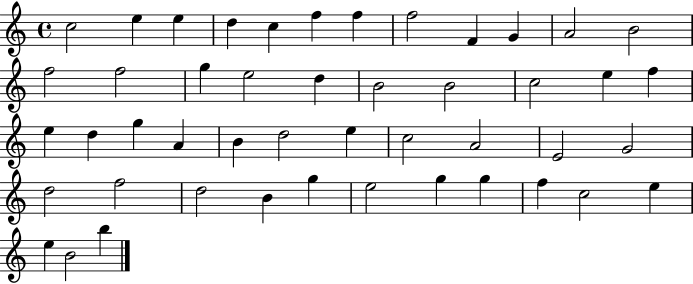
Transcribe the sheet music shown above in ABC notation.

X:1
T:
M:C
L:1/8
K:C
c4 e2 e2 | d2 c2 f2 f2 | f4 F2 G2 | A4 B4 |
f4 f4 | g2 e4 d2 | B4 B4 | c4 e2 f2 |
e2 d2 g2 A2 | B2 d4 e2 | c4 A4 | E4 G4 |
d4 f4 | d4 B2 g2 | e4 g2 g2 | f2 c4 e2 |
e2 B4 b2 |]